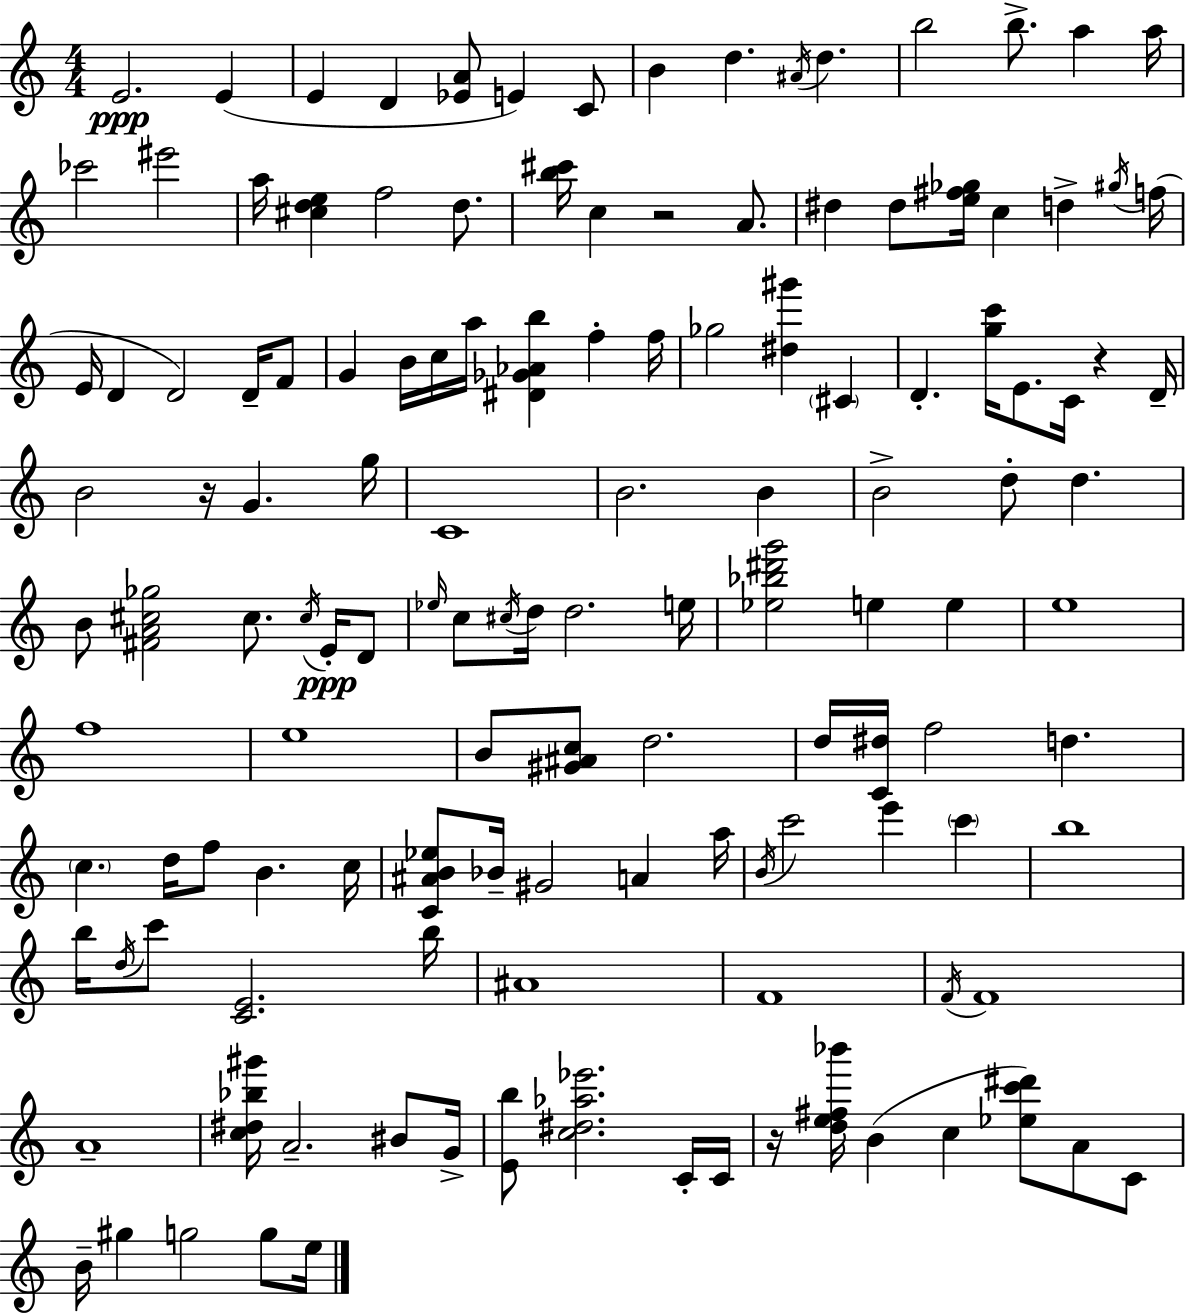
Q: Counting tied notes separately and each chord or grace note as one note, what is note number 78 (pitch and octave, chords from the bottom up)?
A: E5